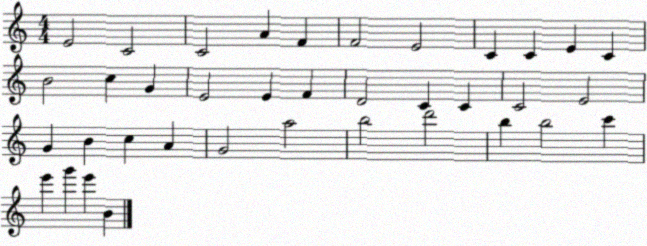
X:1
T:
M:4/4
L:1/8
K:C
E4 C4 | C4 A2 F2 | F4 E4 | C2 C2 E2 C2 |
B4 c2 G2 | E4 E2 F2 | D4 C2 C2 | C4 E4 |
G2 B2 c2 A2 | G4 a4 | b4 d'4 | b2 b4 c'2 |
e'2 g'2 e'2 B2 |]